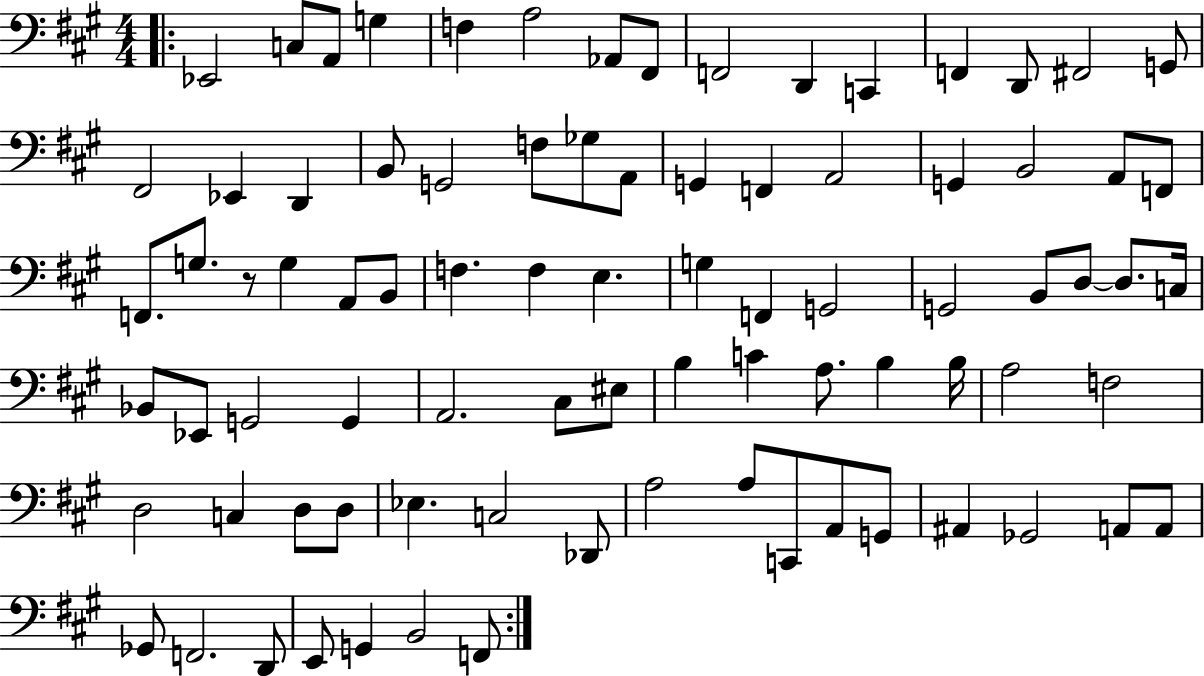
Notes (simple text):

Eb2/h C3/e A2/e G3/q F3/q A3/h Ab2/e F#2/e F2/h D2/q C2/q F2/q D2/e F#2/h G2/e F#2/h Eb2/q D2/q B2/e G2/h F3/e Gb3/e A2/e G2/q F2/q A2/h G2/q B2/h A2/e F2/e F2/e. G3/e. R/e G3/q A2/e B2/e F3/q. F3/q E3/q. G3/q F2/q G2/h G2/h B2/e D3/e D3/e. C3/s Bb2/e Eb2/e G2/h G2/q A2/h. C#3/e E#3/e B3/q C4/q A3/e. B3/q B3/s A3/h F3/h D3/h C3/q D3/e D3/e Eb3/q. C3/h Db2/e A3/h A3/e C2/e A2/e G2/e A#2/q Gb2/h A2/e A2/e Gb2/e F2/h. D2/e E2/e G2/q B2/h F2/e